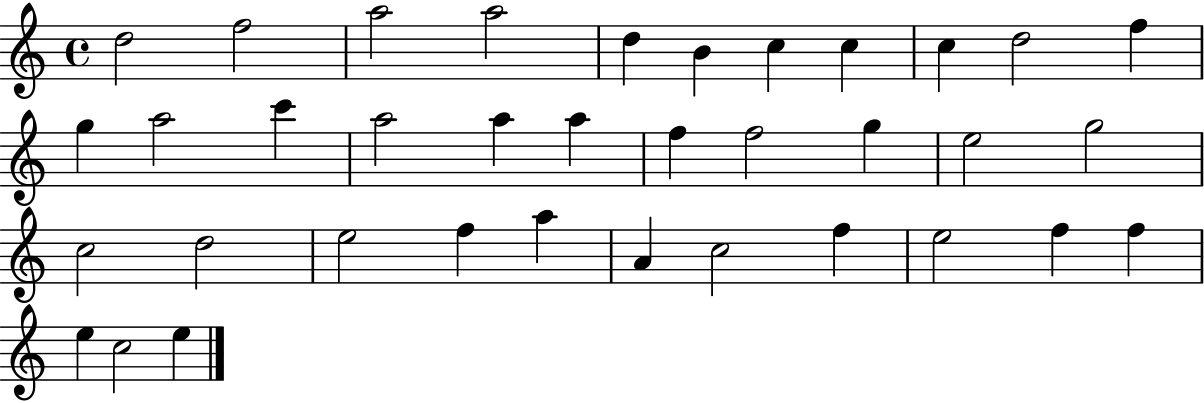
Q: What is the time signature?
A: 4/4